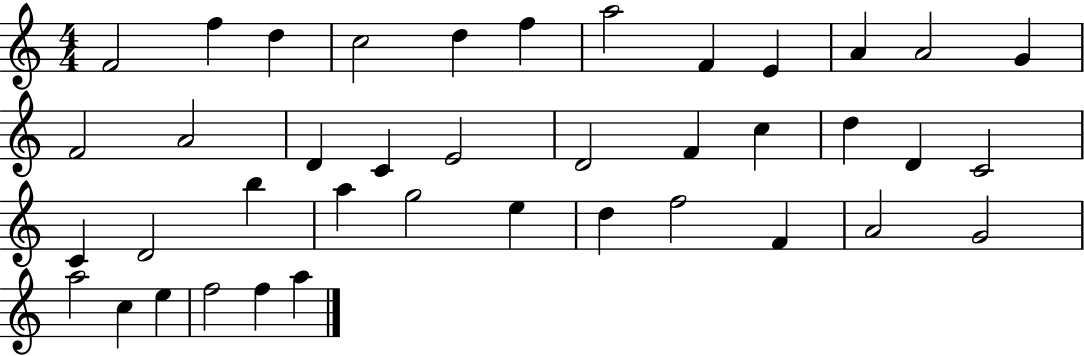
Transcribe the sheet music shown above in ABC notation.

X:1
T:
M:4/4
L:1/8
K:C
F4 f2 d2 | c4 d2 f2 | a4 F2 E2 | A2 A4 G2 |
F4 A4 | D2 C2 E4 | D4 F2 c2 | d2 D2 C4 |
C2 D4 b2 | a2 g4 e2 | d2 f4 F2 | A4 G4 |
a4 c2 e2 | f4 f2 a2 |]